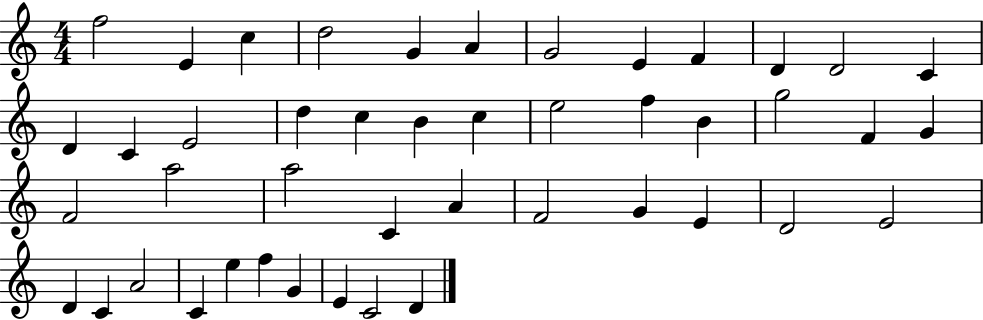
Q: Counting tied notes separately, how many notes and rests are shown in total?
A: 45